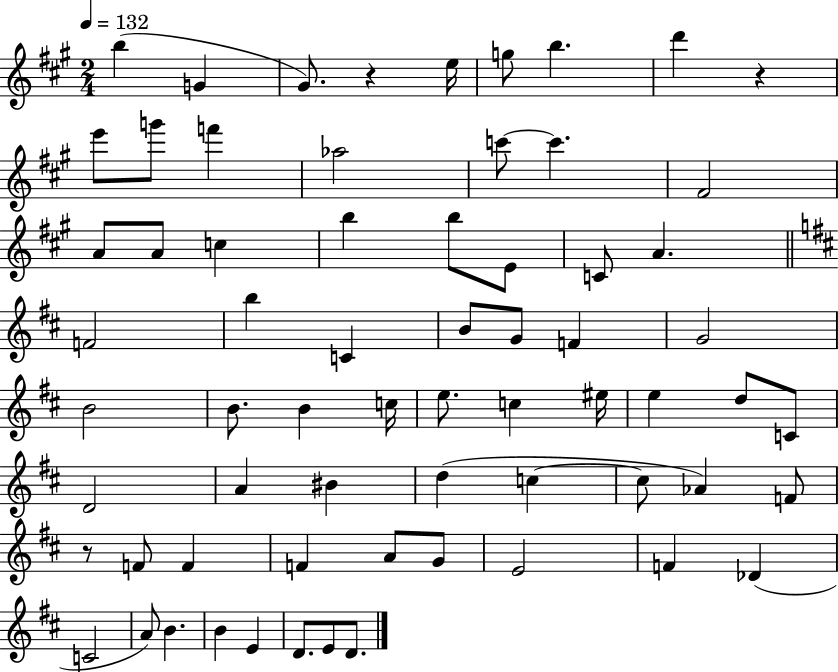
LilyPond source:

{
  \clef treble
  \numericTimeSignature
  \time 2/4
  \key a \major
  \tempo 4 = 132
  b''4( g'4 | gis'8.) r4 e''16 | g''8 b''4. | d'''4 r4 | \break e'''8 g'''8 f'''4 | aes''2 | c'''8~ c'''4. | fis'2 | \break a'8 a'8 c''4 | b''4 b''8 e'8 | c'8 a'4. | \bar "||" \break \key b \minor f'2 | b''4 c'4 | b'8 g'8 f'4 | g'2 | \break b'2 | b'8. b'4 c''16 | e''8. c''4 eis''16 | e''4 d''8 c'8 | \break d'2 | a'4 bis'4 | d''4( c''4~ | c''8 aes'4) f'8 | \break r8 f'8 f'4 | f'4 a'8 g'8 | e'2 | f'4 des'4( | \break c'2 | a'8) b'4. | b'4 e'4 | d'8. e'8 d'8. | \break \bar "|."
}